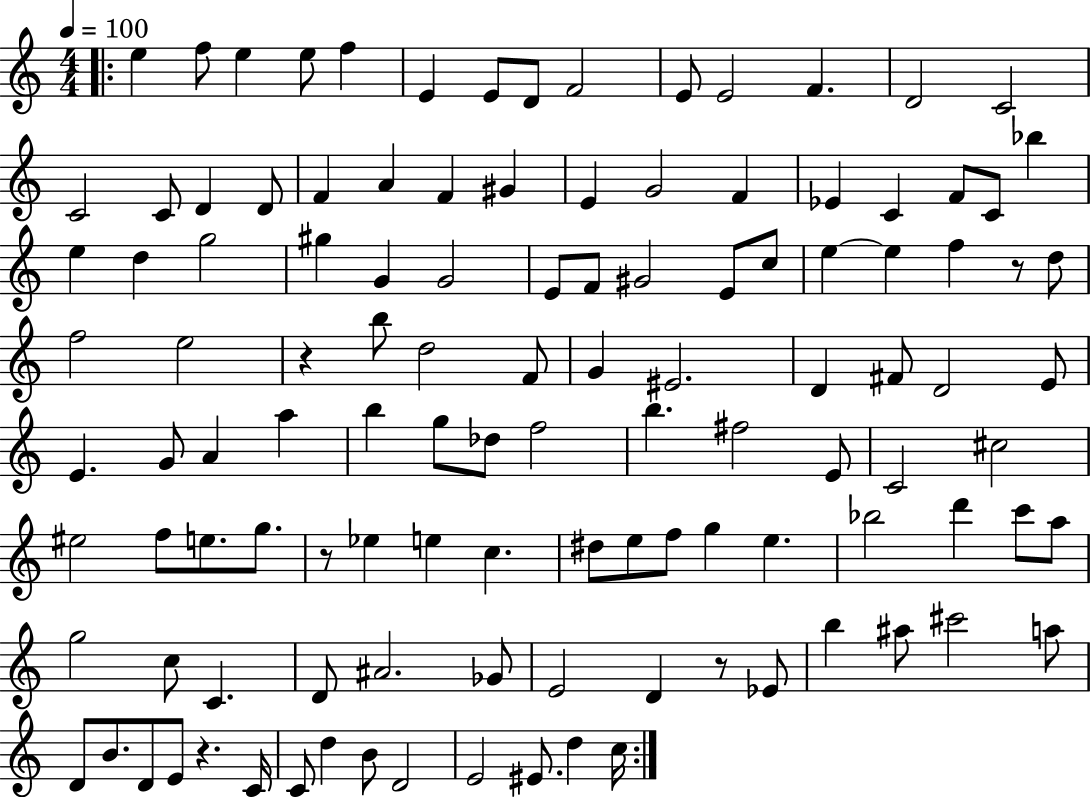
X:1
T:
M:4/4
L:1/8
Q:1/4=100
K:C
|: e2 f e2 e f2 | E2 E D F4 | E E4 F3 | D4 C4 |
C4 C D2 D | F2 A2 F2 ^G2 | E2 G4 F2 | _E2 C2 F C _b2 |
e2 d2 g4 | ^g2 =G2 =G4 | E F ^G4 E c | e2- e2 f2 z d |
f4 e4 | z2 b d4 F | G2 ^E6 | D2 ^F D4 E |
E3 G A2 a2 | b2 g _d f4 | b3 ^f4 E | C4 ^c4 |
^e4 f =e3/2 g3/2 | z _e2 =e2 c3 | ^d e f g2 e3 | _b4 d'2 c' a |
g4 c C3 | D ^A6 _G | E4 D2 z _E | b2 ^a ^c'4 =a |
D B3/2 D E z3 C/2 | C d2 B D4 | E4 ^E3/2 d2 c/2 :|